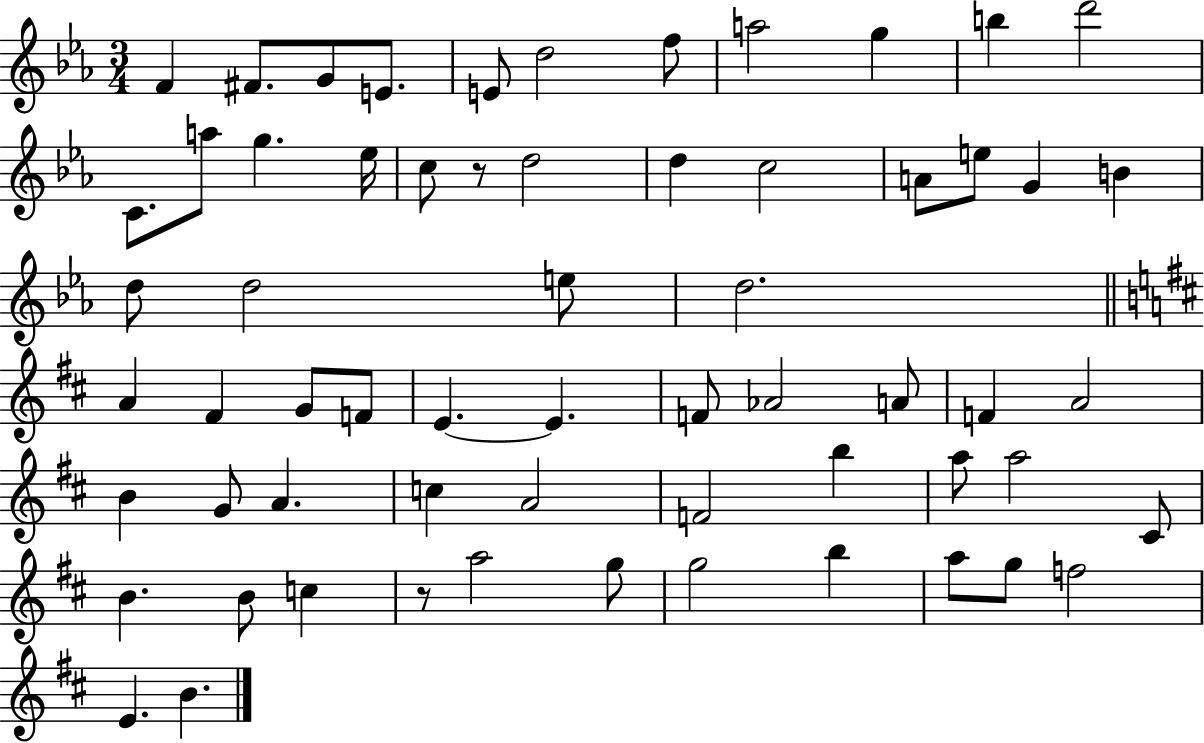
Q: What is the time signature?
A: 3/4